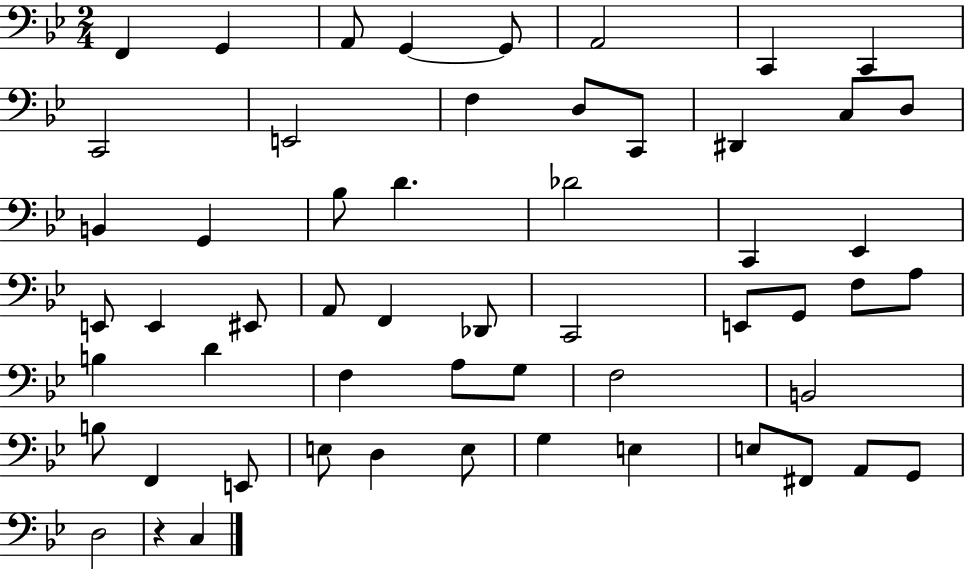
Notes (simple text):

F2/q G2/q A2/e G2/q G2/e A2/h C2/q C2/q C2/h E2/h F3/q D3/e C2/e D#2/q C3/e D3/e B2/q G2/q Bb3/e D4/q. Db4/h C2/q Eb2/q E2/e E2/q E#2/e A2/e F2/q Db2/e C2/h E2/e G2/e F3/e A3/e B3/q D4/q F3/q A3/e G3/e F3/h B2/h B3/e F2/q E2/e E3/e D3/q E3/e G3/q E3/q E3/e F#2/e A2/e G2/e D3/h R/q C3/q